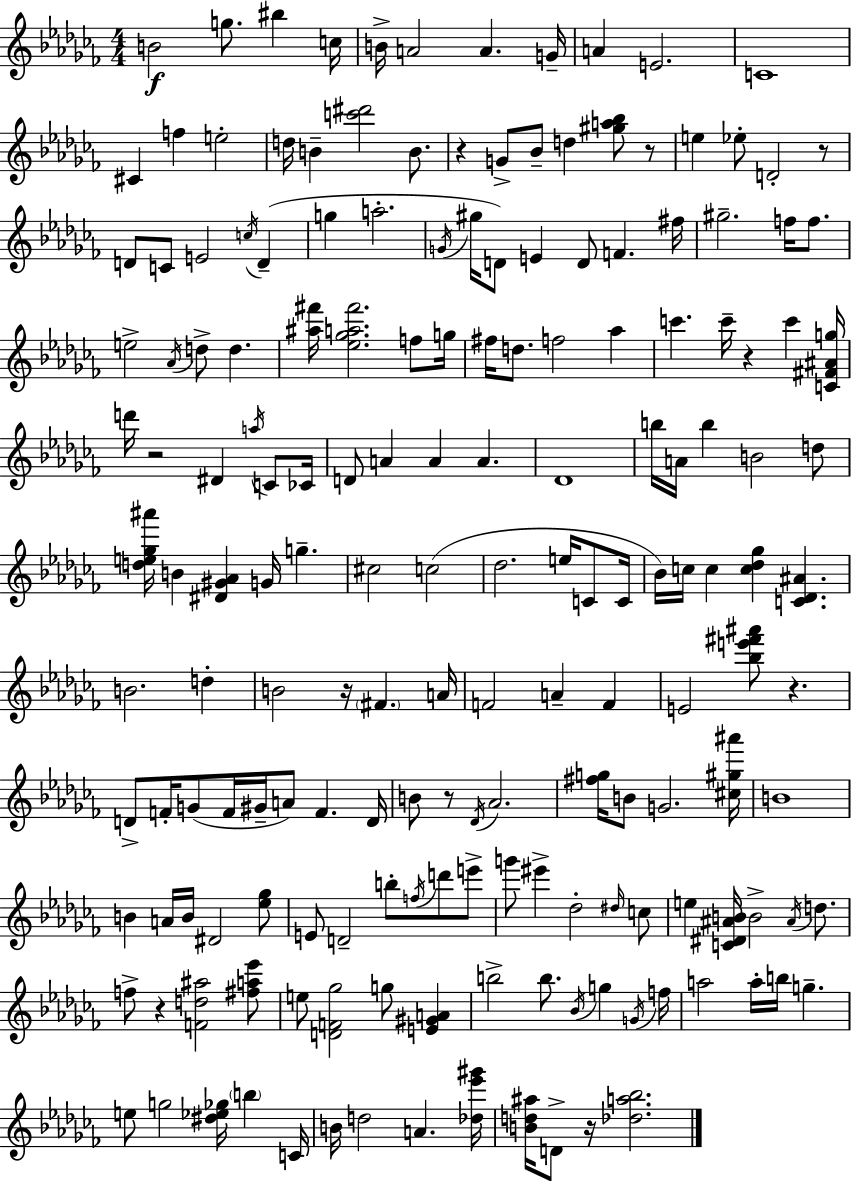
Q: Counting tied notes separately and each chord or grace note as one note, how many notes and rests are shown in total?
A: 175